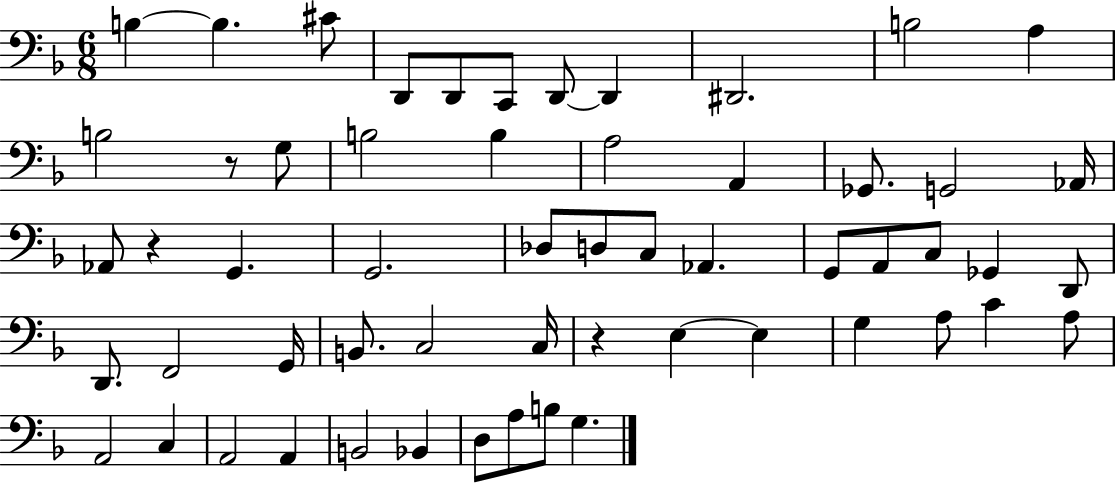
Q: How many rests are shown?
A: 3